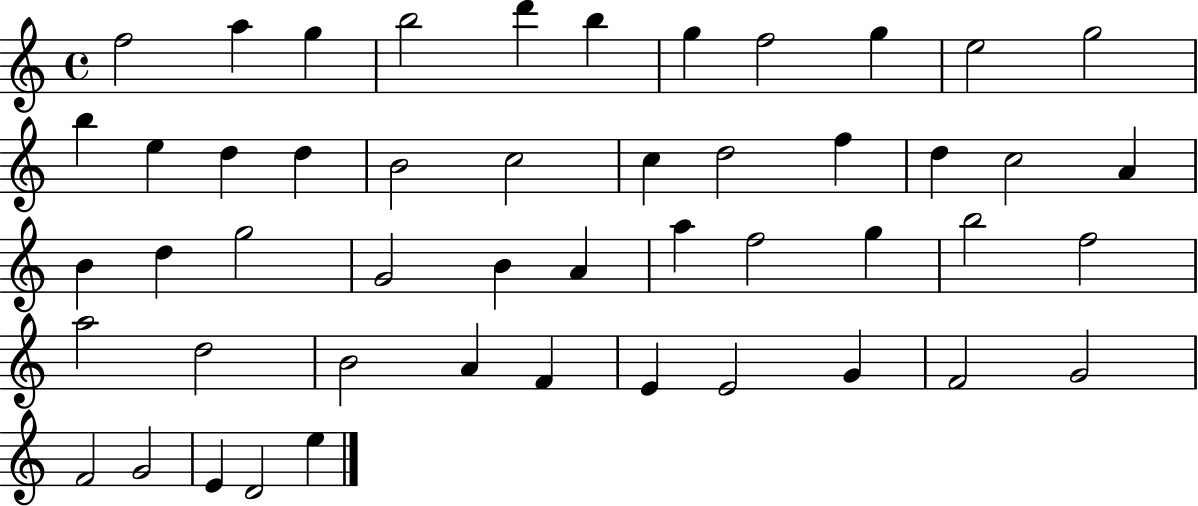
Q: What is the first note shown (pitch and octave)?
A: F5